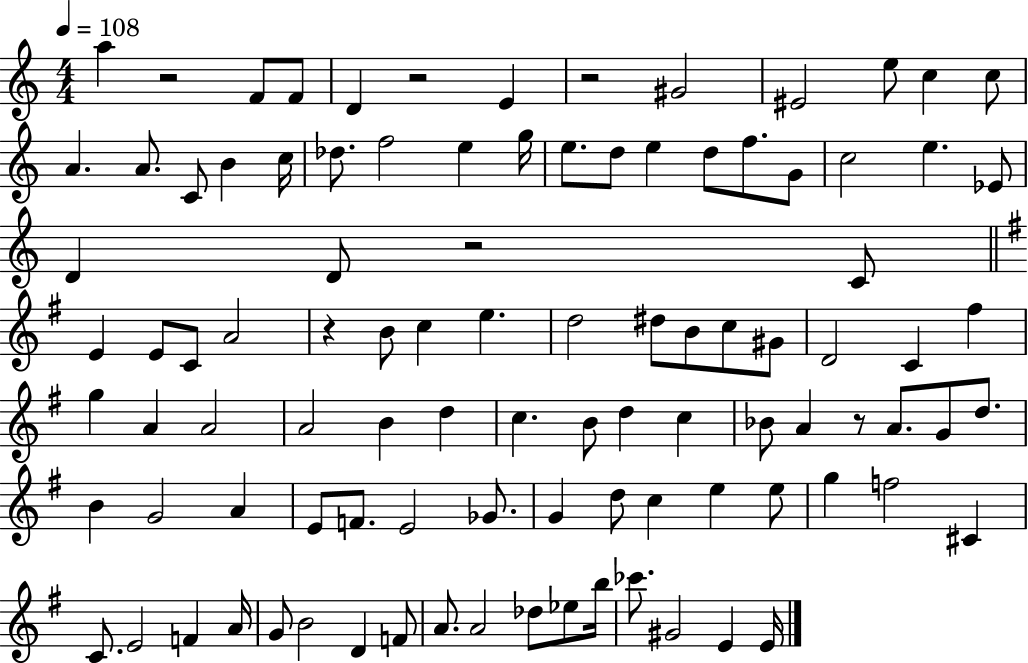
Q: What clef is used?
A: treble